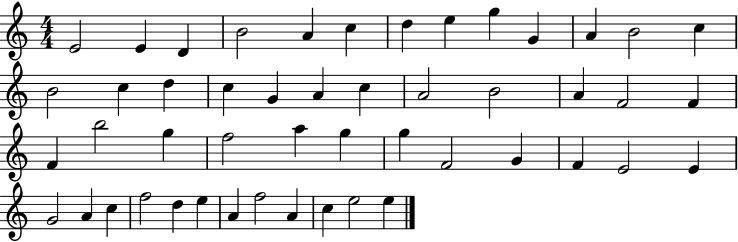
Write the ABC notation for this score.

X:1
T:
M:4/4
L:1/8
K:C
E4 E2 D2 | B4 A2 c2 | d2 e2 g2 G2 | A2 B4 c2 |
B4 c2 d2 | c2 G2 A2 c2 | A4 B4 | A2 F4 F2 |
F2 b4 g2 | f4 a2 g2 | g2 F4 G2 | F2 E4 E2 |
G4 A2 c2 | f4 d2 e2 | A2 f4 A2 | c2 e4 e2 |]